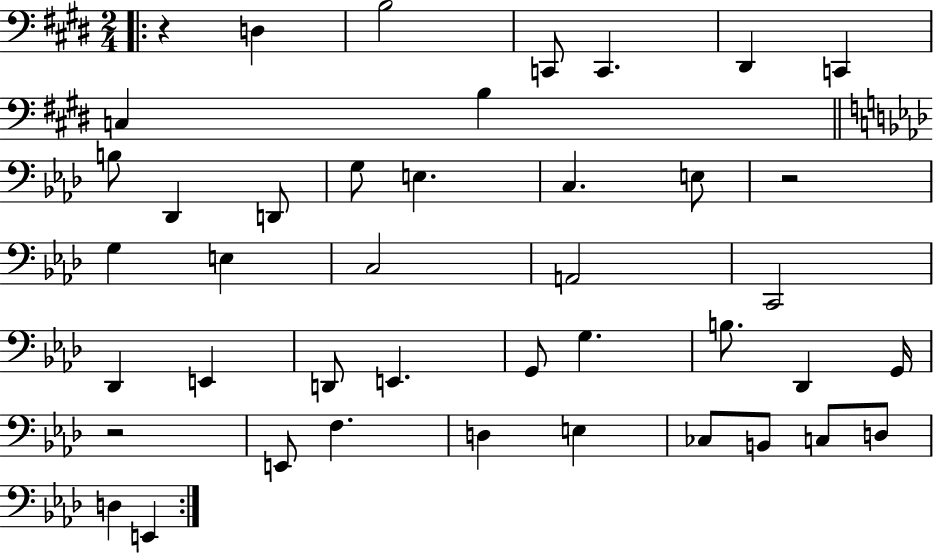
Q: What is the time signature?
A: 2/4